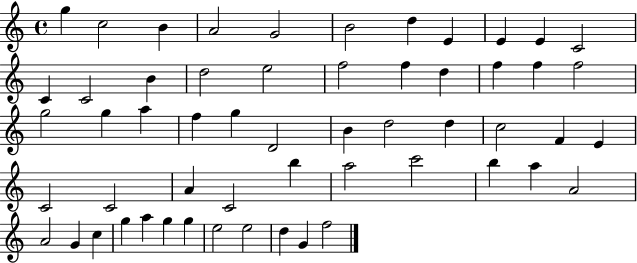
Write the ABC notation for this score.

X:1
T:
M:C
L:1/8
K:C
g2 c4 B2 | A4 G4 | B4 d2 E2 | E2 E2 C4 |
C2 C4 B2 | d4 e4 | f4 f2 d2 | f2 f2 f4 |
g4 g2 a2 | f2 g2 D4 | B2 d4 d2 | c4 F2 E2 |
C4 C4 | A2 C4 b2 | a4 c'4 | b2 a2 A4 |
A4 G2 c2 | g2 a2 g2 g2 | e4 e4 | d2 G2 f4 |]